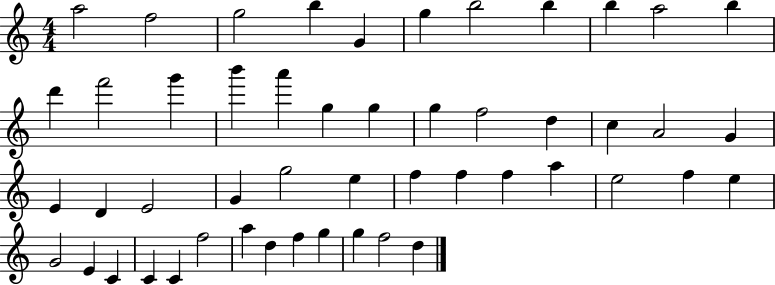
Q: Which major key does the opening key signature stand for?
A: C major